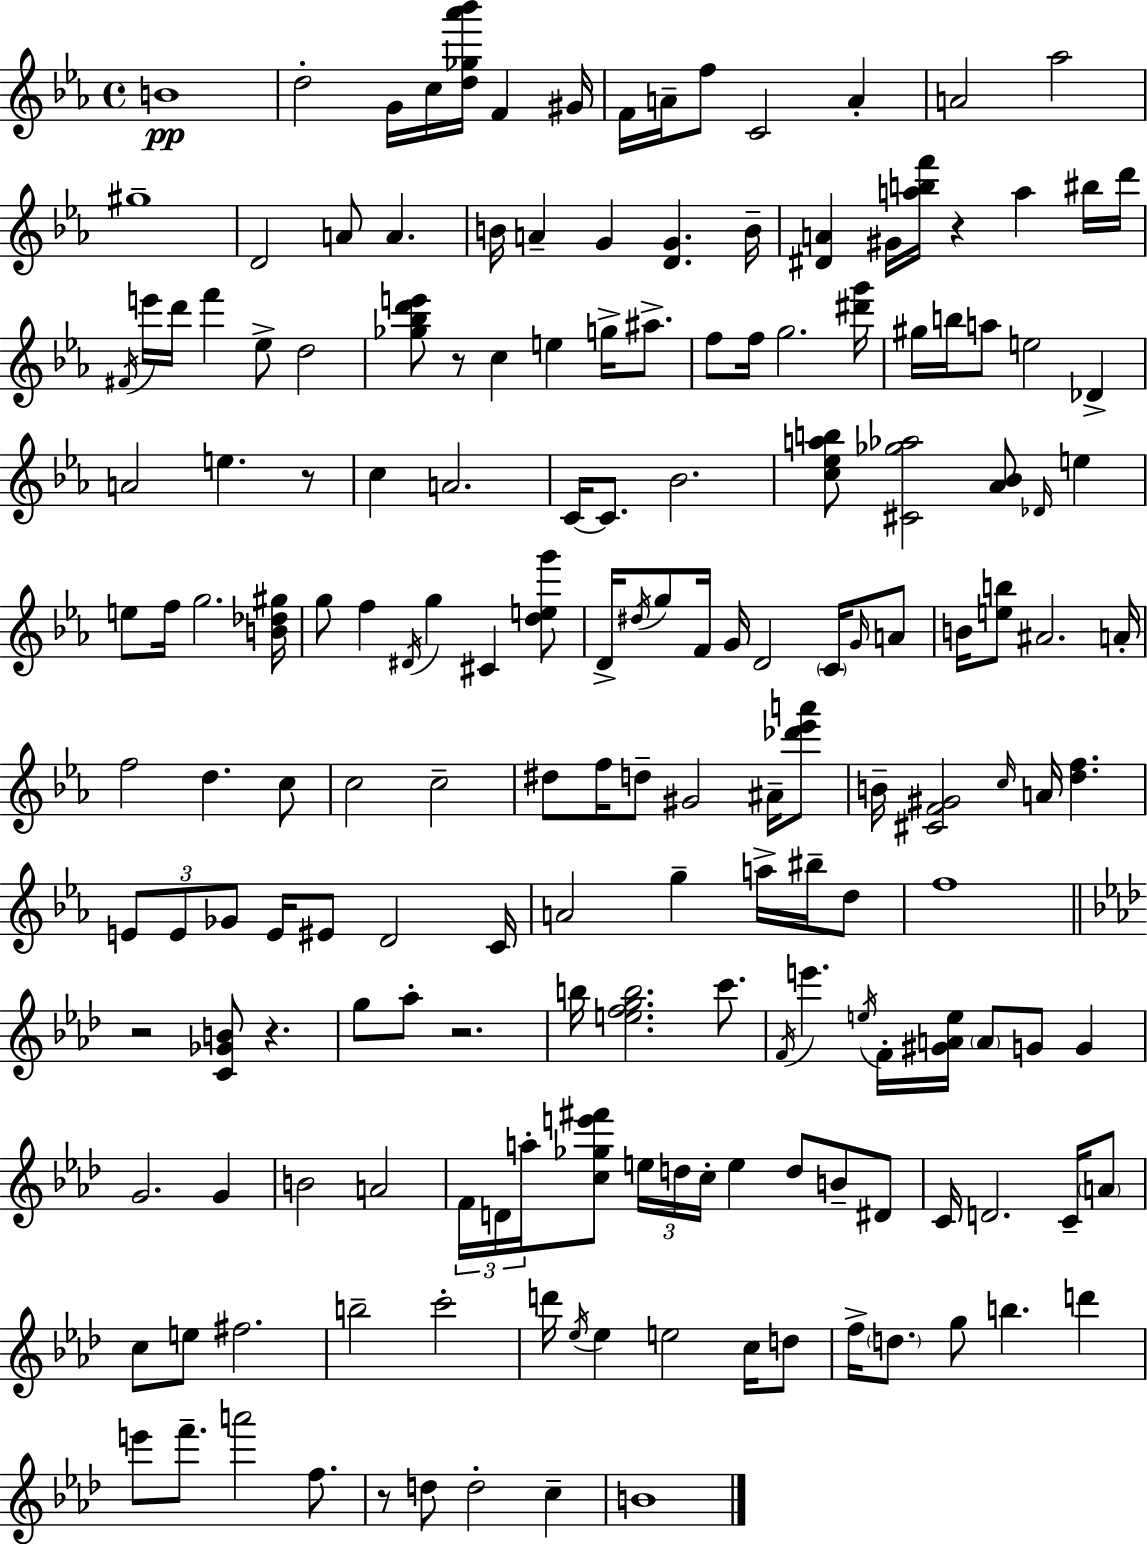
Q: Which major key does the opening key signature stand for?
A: Eb major